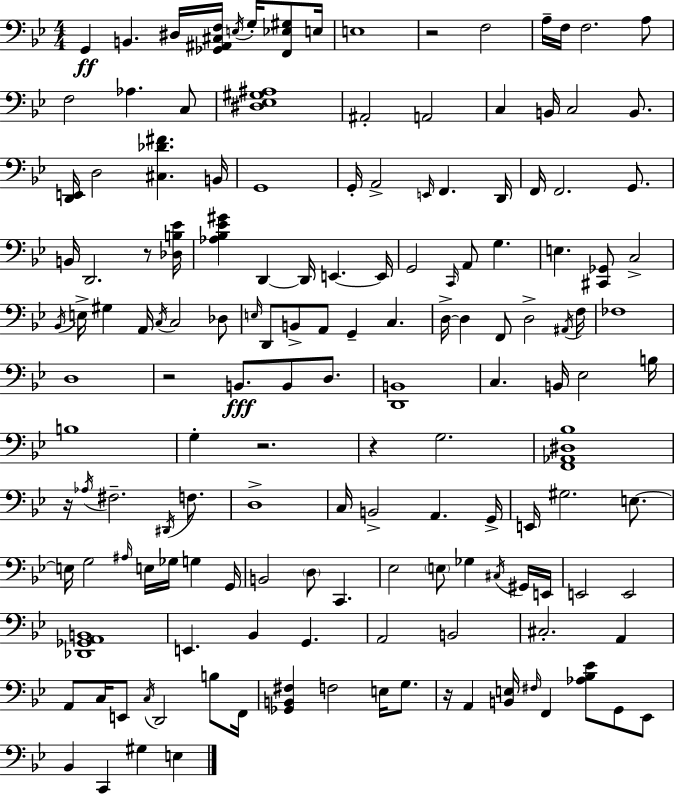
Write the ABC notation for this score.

X:1
T:
M:4/4
L:1/8
K:Bb clef=bass
!ff!G,,2 =B,,3 ^D,/2 [_G,,^A,,^C,F,]/2 {/=E,/2} .=G,/2 [F,,_E,^G,] =E,/2 | =E,8 | z4 F,4 | !tenuto!A,/2 F,/2 F,6 A, |
F,4 _A,3 C, | [^D,E,^G,^A,]8 | .^A,,4 =A,,4 | C,2 =B,,/2 C,4 =B,,3/2 |
[D,,=E,,]/2 D,4 [^C,_D^F]3 =B,,/2 | G,,8 | .G,,/2 !accent!A,,4 {=E,,/2} F,,3 D,,/2 | F,,/2 F,,6 G,,3/2 |
=B,,/2 D,,6 z [_D,=B,E]/2 | [_A,B,E^G]2 D,,2- D,,/2 =E,,3- =E,,/2 | G,,4 {C,,/2} A,, G,3 | =E,3 [^C,,_G,,] !accent!=C,4 |
{/B,,/2} !accent!=E,/2 ^G,2 A,,/2 {/C,/2} C,4 _D, | {=E,/2} D,, !accent!=B,, A,, !tenuto!G,,2 C,3 | !accent!D,/2- D,2 F,, !accent!D,4 {/^A,,/2} F,/2 | _F,8 |
D,8 | z4 !fff!=B,,3/2 =B,, D,3/2 | [D,,=B,,]8 | C,3 =B,,/2 E,4 =B,/2 |
=B,8 | .G,2 z6 | z2 G,6 | [F,,_A,,^D,B,]8 |
z/2 {/_A,/2} !tenuto!^F,6 {/^D,,/2} =F,3/2 | !accent!D,8 | C,/2 !accent!=B,,4 A,,3 !accent!G,,/2 | =E,,/2 ^G,6 =E,3/2- |
=E,/2 G,4 {^A,/2} =E,/2 _G,/2 =G,2 =G,,/2 | =B,,4 D, C,,3 | E,4 =E, _G,2 {/^C,/2} ^G,,/2 =E,,/2 | =E,,4 =E,,4 |
[_D,,_G,,A,,=B,,]8 | =E,,3 B,,2 G,,3 | A,,4 =B,,4 | .^C,6 A,,2 |
A,, C,/2 =E,, {/C,/2} D,,4 =B, F,,/2 | [_G,,=B,,^F,]2 =F,4 =E,/2 =G,3/2 | z/2 A,,2 [=B,,=E,]/2 {^F,/2} =F,,2 [_A,_B,_E] G,, _E,, | B,,2 C,,2 ^G,2 =E,2 |]